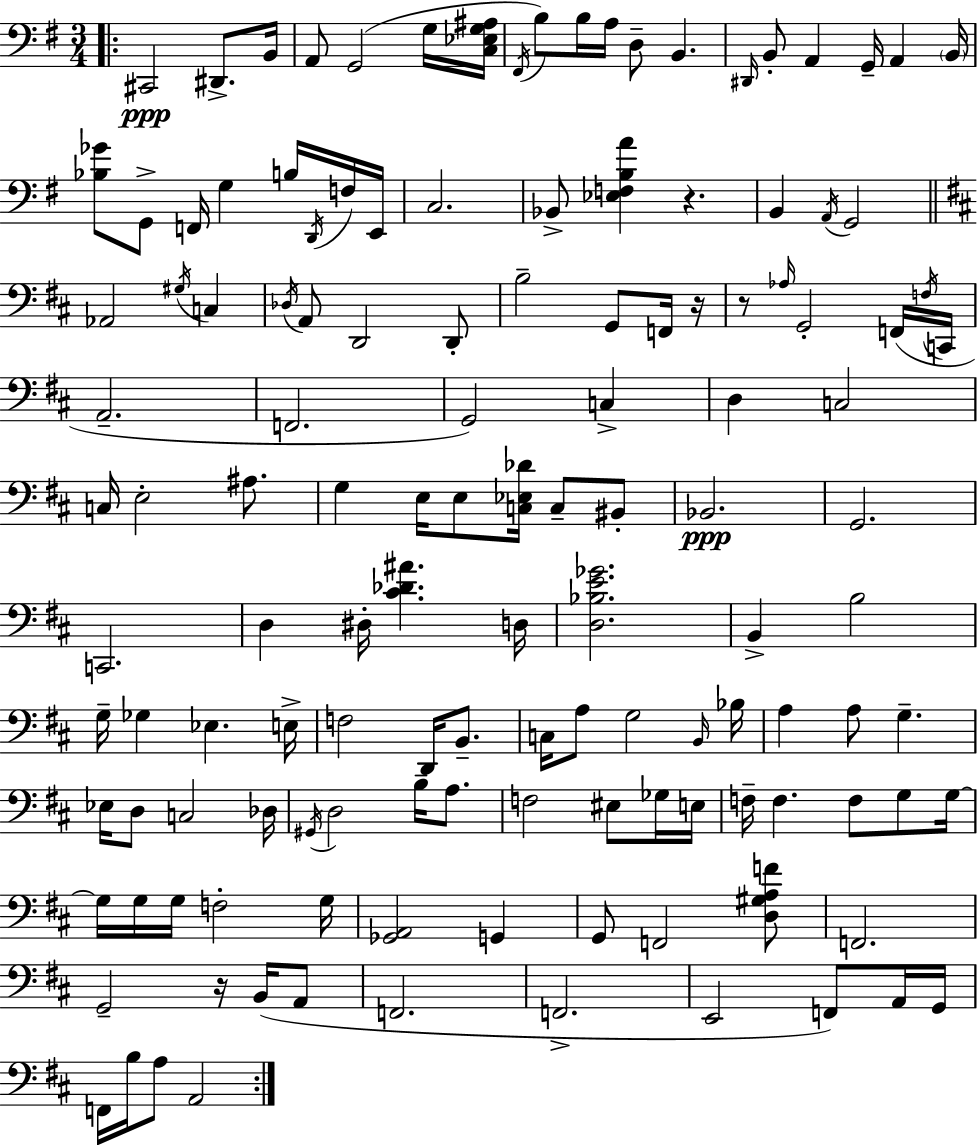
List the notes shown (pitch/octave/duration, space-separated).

C#2/h D#2/e. B2/s A2/e G2/h G3/s [C3,Eb3,G3,A#3]/s {F#2/s} B3/e B3/s A3/s D3/e B2/q. {D#2/s} B2/e A2/q G2/s A2/q B2/s [Bb3,Gb4]/e G2/e F2/s G3/q B3/s {D2/s} F3/s E2/s C3/h. Bb2/e [Eb3,F3,B3,A4]/q R/q. B2/q {A2/s} G2/h Ab2/h {G#3/s} C3/q {Db3/s} A2/e D2/h D2/e B3/h G2/e F2/s R/s R/e {Ab3/s} G2/h F2/s {F3/s} C2/s A2/h. F2/h. G2/h C3/q D3/q C3/h C3/s E3/h A#3/e. G3/q E3/s E3/e [C3,Eb3,Db4]/s C3/e B#2/e Bb2/h. G2/h. C2/h. D3/q D#3/s [C#4,Db4,A#4]/q. D3/s [D3,Bb3,E4,Gb4]/h. B2/q B3/h G3/s Gb3/q Eb3/q. E3/s F3/h D2/s B2/e. C3/s A3/e G3/h {B2/s} Bb3/s A3/q A3/e G3/q. Eb3/s D3/e C3/h Db3/s {G#2/s} D3/h B3/s A3/e. F3/h E#3/e Gb3/s E3/s F3/s F3/q. F3/e G3/e G3/s G3/s G3/s G3/s F3/h G3/s [Gb2,A2]/h G2/q G2/e F2/h [D3,G#3,A3,F4]/e F2/h. G2/h R/s B2/s A2/e F2/h. F2/h. E2/h F2/e A2/s G2/s F2/s B3/s A3/e A2/h